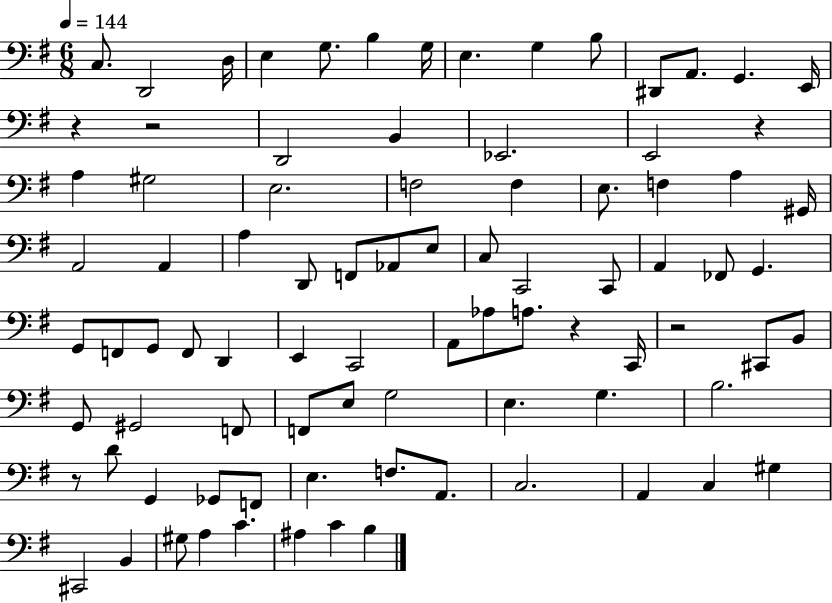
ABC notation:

X:1
T:
M:6/8
L:1/8
Q:1/4=144
K:G clef=bass
C,3/2 D,,4 D,/2 | E,2 G,3/2 B,2 G,/2 | E,3 G,2 B, | ^D,, A,,3/2 G,,3 E,,/2 |
z2 z4 | D,,4 B,,2 | _E,,6 | E,,4 z2 |
A,2 ^G,4 | E,6 | =F,4 =F,2 | E,3/2 =F,2 A,2 ^G,,/2 |
A,,4 A,,2 | A,2 D,, =F,, _A,, E, | C, C,,4 C,, | A,,2 _F,, G,,3 |
G,, =F,, G,, =F,, D,,2 | E,,2 C,,4 | A,, _A, =A,3/2 z2 C,,/2 | z4 ^C,, B,, |
G,, ^G,,4 =F,, | =F,, E, G,4 | E,3 G,3 | B,6 |
z D G,,2 _G,, =F,, | E,3 =F,3/2 A,,3/2 | C,6 | A,,2 C,2 ^G,2 |
^C,,4 B,,2 | ^G, A,2 C3 | ^A,2 C2 B,2 |]